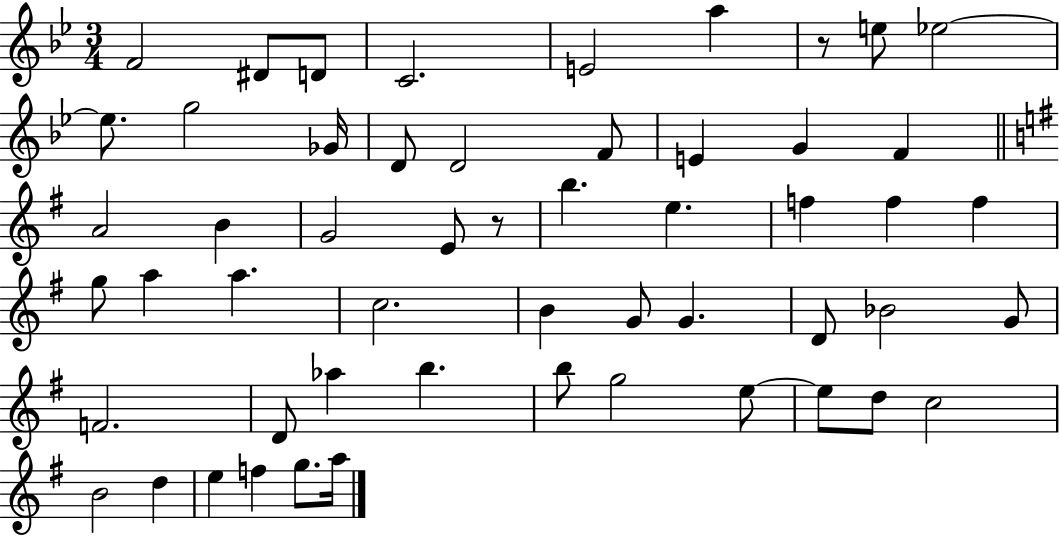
F4/h D#4/e D4/e C4/h. E4/h A5/q R/e E5/e Eb5/h Eb5/e. G5/h Gb4/s D4/e D4/h F4/e E4/q G4/q F4/q A4/h B4/q G4/h E4/e R/e B5/q. E5/q. F5/q F5/q F5/q G5/e A5/q A5/q. C5/h. B4/q G4/e G4/q. D4/e Bb4/h G4/e F4/h. D4/e Ab5/q B5/q. B5/e G5/h E5/e E5/e D5/e C5/h B4/h D5/q E5/q F5/q G5/e. A5/s